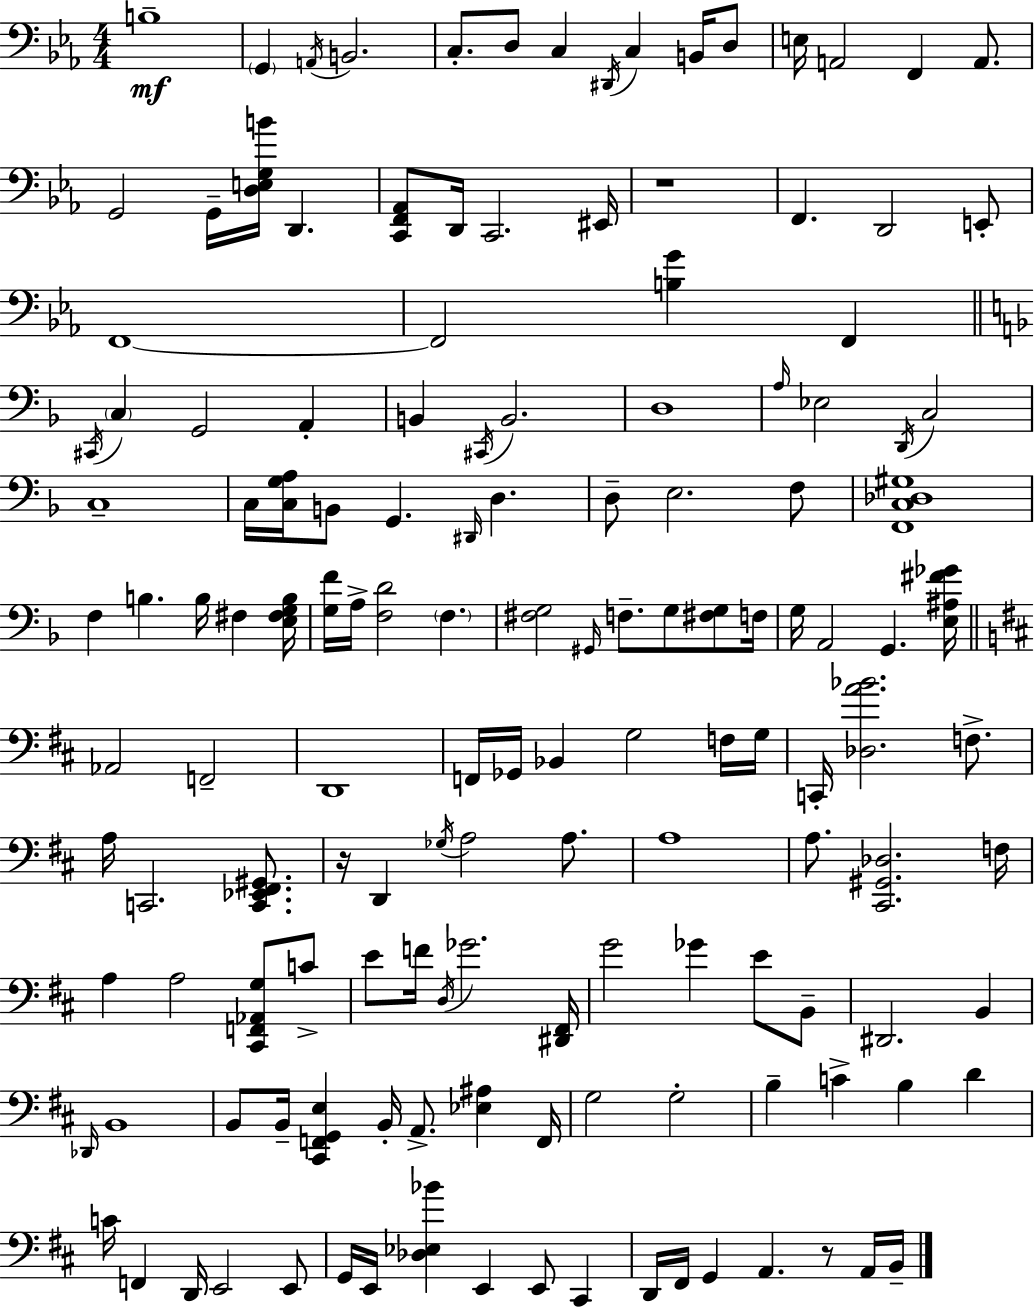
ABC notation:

X:1
T:
M:4/4
L:1/8
K:Eb clef=bass
!mf!!tenuto!=B,8 | G,,2 {/=A,,/2} =B,,6 | .C,3/2 D, C,2 {/^D,,/2} C,2 =B,,/2 =D, | =E,/2 =A,,4 F,,2 =A,,3/2 |
G,,4 !tenuto!G,,/2 [D,=E,G,=B]/2 D,,3 | [C,,F,,A,,] D,,/2 C,,6 ^E,,/2 | z8 | F,,3 D,,4 .=E,, |
F,,8- | F,,4 [=B,G]2 F,,2 ||
K:F clef=bass
{/^C,,/2} =C,2 G,,4 .A,,2 | =B,,2 {/^C,,/2} =B,,6 | D,8 | {A,/2} _E,4 {/D,,/2} C,4 |
!tenuto!C,8 | C,/2 [C,G,A,]/2 =B,, G,,3 {^D,,/2} =D,3 | !tenuto!D, E,6 F, | [F,,C,_D,^G,]8 |
F,2 =B,3 =B,/2 ^F,2 [E,^F,G,=B,]/2 | [G,F]/2 !accent!A,/2 [F,D]4 F,3 | [^F,G,]4 {^G,,/2} !tenuto!=F,3/2 =G, [^F,=G,] =F,/2 | G,/2 A,,4 G,,3 [E,^A,^F_G]/2 ||
K:Bm clef=bass
_A,,4 !tenuto!=F,,4 | D,,8 | =F,,/2 _G,,/2 _B,,2 =G,4 =F,/2 =G,/2 | .=C,,/2 [_D,A_B]6 !accent!=F,3/2 |
A,/2 =C,,6 [=C,,_E,,F,,^G,,]3/2 | z/2 D,,2 {/_G,/2} A,4 A,3/2 | A,8 | A,3/2 [C,,^G,,_D,]6 =F,/2 |
A,2 A,4 [C,,=F,,_A,,G,] !accent!=C | E =F/2 {/D,/2} _G6 [^D,,^F,,]/2 | G4 _G2 E !tenuto!B,, | ^D,,6 B,,2 |
{_D,,/2} B,,8 | B,, !tenuto!B,,/2 [C,,=F,,G,,E,]2 .B,,/2 !accent!A,,3/2 [_E,^A,]2 =F,,/2 | G,4 .G,4 | !tenuto!B,2 !accent!=C2 B,2 D2 |
=C/2 =F,,2 D,,/2 E,,4 E,, | G,,/2 E,,/2 [_D,_E,_B]2 =E,,2 =E,, C,,2 | D,,/2 F,,/2 G,,2 A,,3 z A,,/2 !tenuto!B,,/2 |]